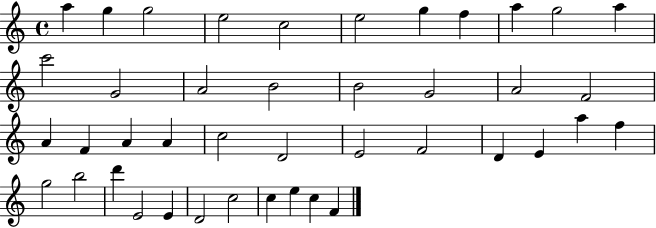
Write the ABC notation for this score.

X:1
T:
M:C
L:1/8
K:C
a2 g2 g4 | e4 c4 | e4 g2 f2 | a2 g4 a2 |
c'4 G4 | A4 B4 | B4 G4 | A4 F4 |
A2 F2 A2 A2 | c4 D4 | E4 F4 | D2 E2 a2 f2 |
g4 b4 | d'2 E4 E2 | D4 c4 | c2 e2 c2 F2 |]